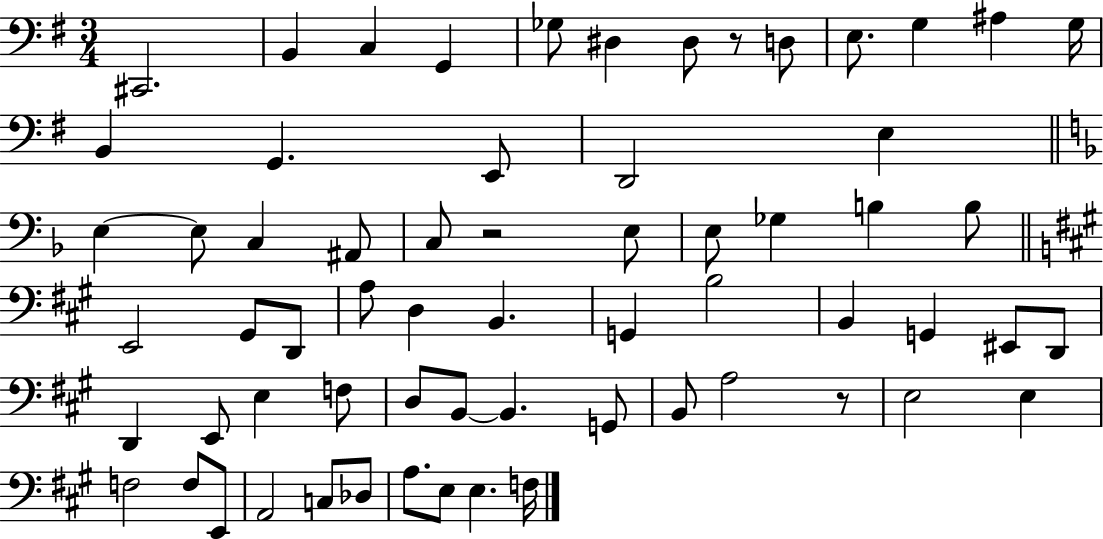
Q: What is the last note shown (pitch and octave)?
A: F3